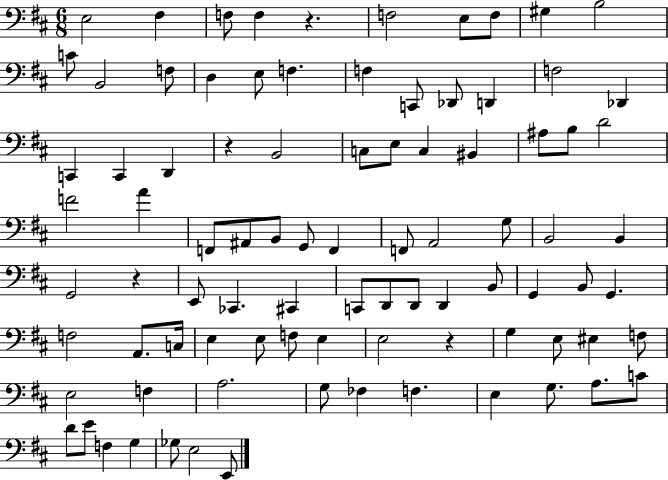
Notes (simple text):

E3/h F#3/q F3/e F3/q R/q. F3/h E3/e F3/e G#3/q B3/h C4/e B2/h F3/e D3/q E3/e F3/q. F3/q C2/e Db2/e D2/q F3/h Db2/q C2/q C2/q D2/q R/q B2/h C3/e E3/e C3/q B#2/q A#3/e B3/e D4/h F4/h A4/q F2/e A#2/e B2/e G2/e F2/q F2/e A2/h G3/e B2/h B2/q G2/h R/q E2/e Cb2/q. C#2/q C2/e D2/e D2/e D2/q B2/e G2/q B2/e G2/q. F3/h A2/e. C3/s E3/q E3/e F3/e E3/q E3/h R/q G3/q E3/e E#3/q F3/e E3/h F3/q A3/h. G3/e Fb3/q F3/q. E3/q G3/e. A3/e. C4/e D4/e E4/e F3/q G3/q Gb3/e E3/h E2/e